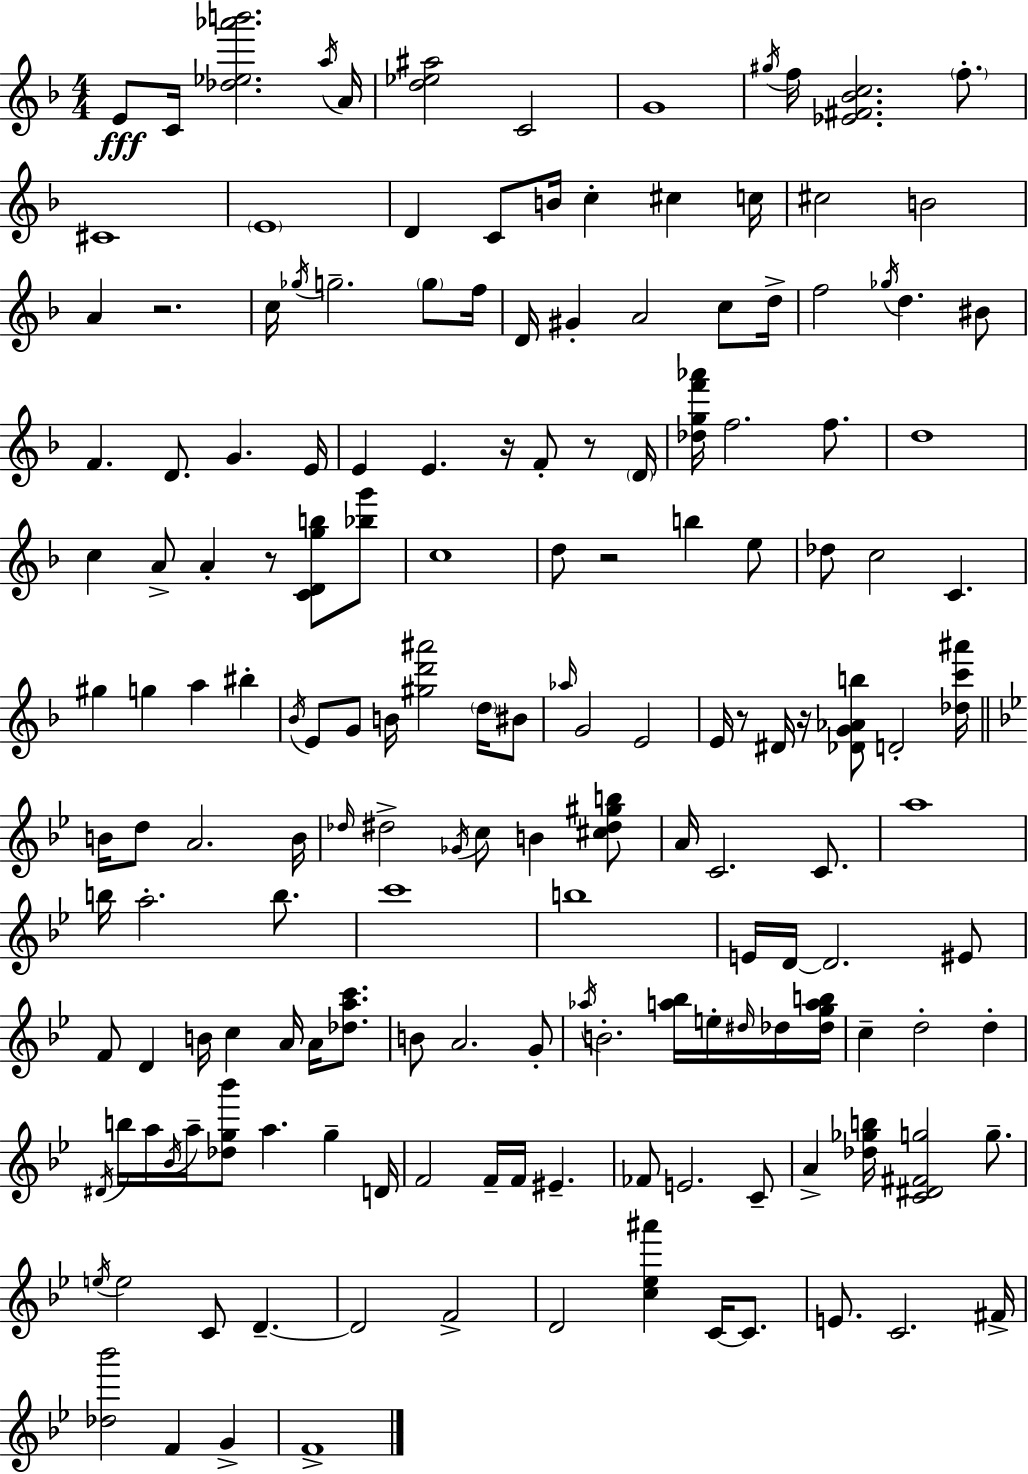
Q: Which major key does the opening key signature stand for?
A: F major